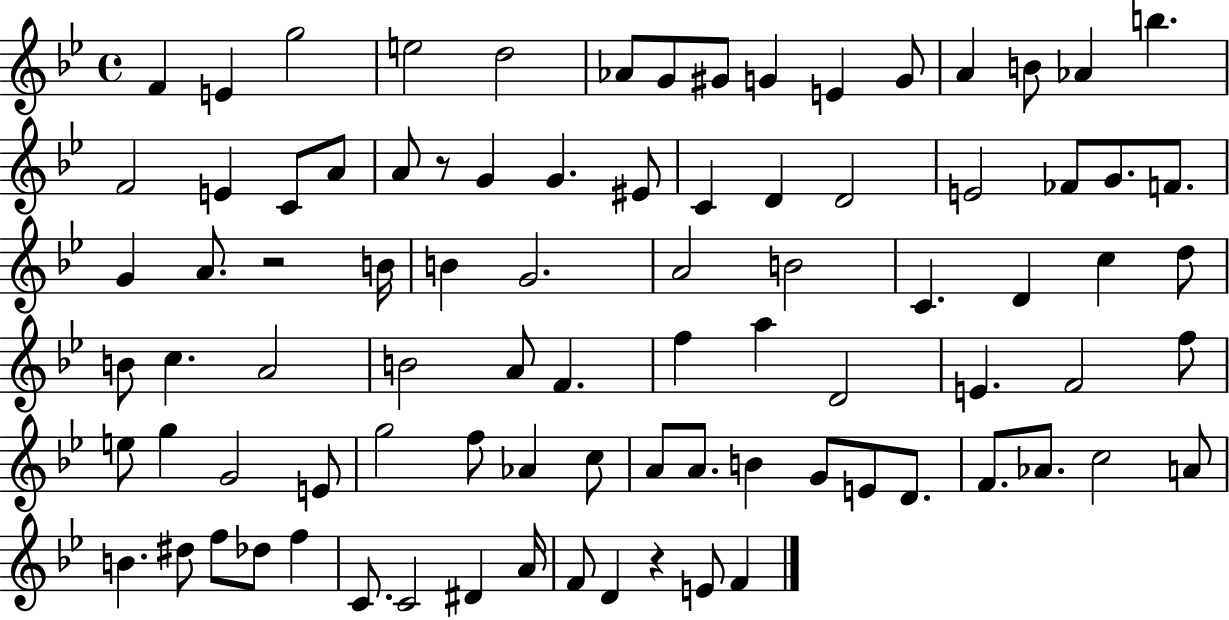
F4/q E4/q G5/h E5/h D5/h Ab4/e G4/e G#4/e G4/q E4/q G4/e A4/q B4/e Ab4/q B5/q. F4/h E4/q C4/e A4/e A4/e R/e G4/q G4/q. E#4/e C4/q D4/q D4/h E4/h Fb4/e G4/e. F4/e. G4/q A4/e. R/h B4/s B4/q G4/h. A4/h B4/h C4/q. D4/q C5/q D5/e B4/e C5/q. A4/h B4/h A4/e F4/q. F5/q A5/q D4/h E4/q. F4/h F5/e E5/e G5/q G4/h E4/e G5/h F5/e Ab4/q C5/e A4/e A4/e. B4/q G4/e E4/e D4/e. F4/e. Ab4/e. C5/h A4/e B4/q. D#5/e F5/e Db5/e F5/q C4/e. C4/h D#4/q A4/s F4/e D4/q R/q E4/e F4/q